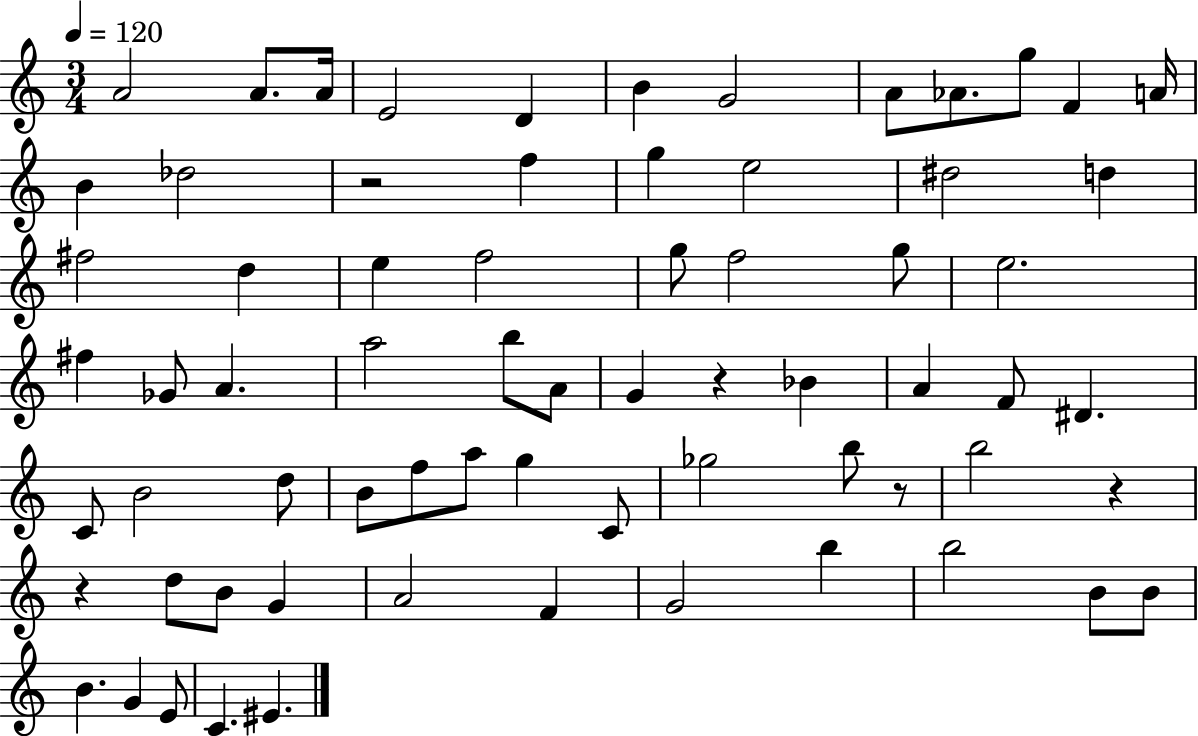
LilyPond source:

{
  \clef treble
  \numericTimeSignature
  \time 3/4
  \key c \major
  \tempo 4 = 120
  a'2 a'8. a'16 | e'2 d'4 | b'4 g'2 | a'8 aes'8. g''8 f'4 a'16 | \break b'4 des''2 | r2 f''4 | g''4 e''2 | dis''2 d''4 | \break fis''2 d''4 | e''4 f''2 | g''8 f''2 g''8 | e''2. | \break fis''4 ges'8 a'4. | a''2 b''8 a'8 | g'4 r4 bes'4 | a'4 f'8 dis'4. | \break c'8 b'2 d''8 | b'8 f''8 a''8 g''4 c'8 | ges''2 b''8 r8 | b''2 r4 | \break r4 d''8 b'8 g'4 | a'2 f'4 | g'2 b''4 | b''2 b'8 b'8 | \break b'4. g'4 e'8 | c'4. eis'4. | \bar "|."
}